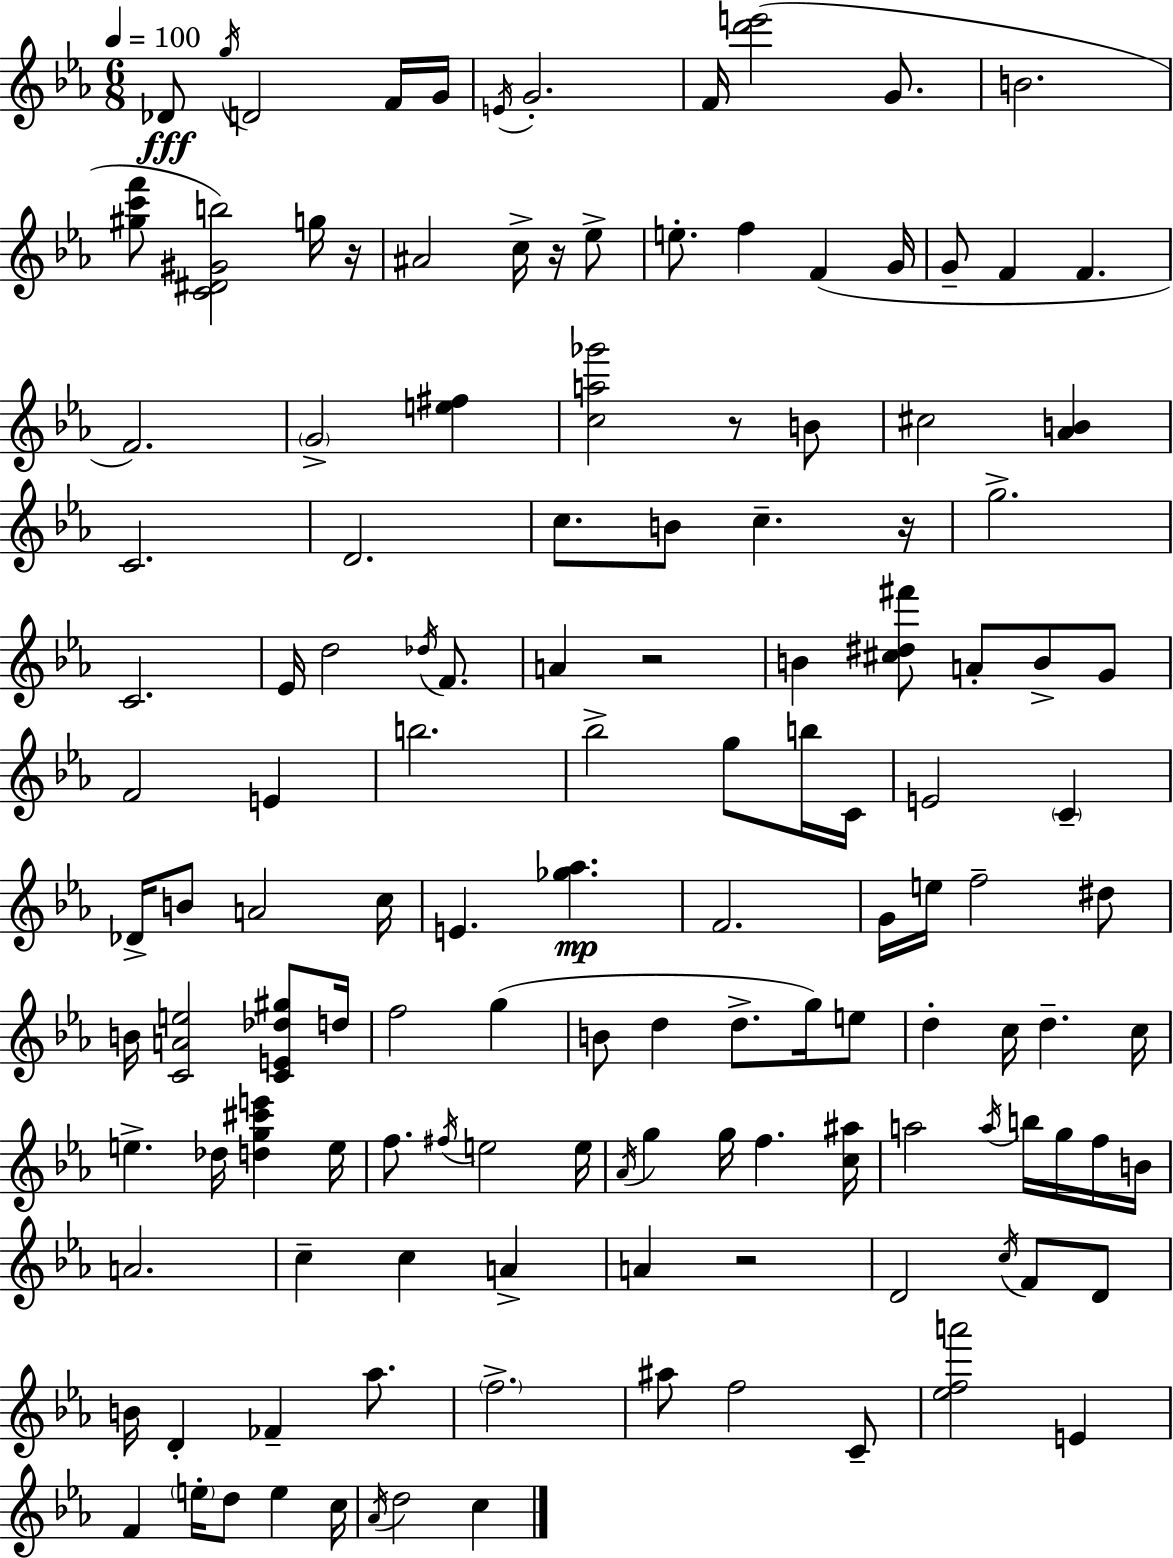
X:1
T:
M:6/8
L:1/8
Q:1/4=100
K:Eb
!fff!_D {/g/2} =D4 F/2 G/2 | {/=E/2} .G6 | F/2 ([d'=e']4 G3/2 | =B6 |
[^gc'f'] [C^D^G=b]4) =g/2 z/2 | ^A4 !accent!c/2 z/2 !accent!e | .=e3/2 f2 (F2 G/2 | !tenuto!G F2 F3 |
F6) | !accent!G4 [=e^f]2 | [c=a_g']4 z =B | ^c4 [A=B]2 |
C6 | D6 | c3/2 =B !tenuto!c3 z/2 | !accent!g6 |
C6 | E/2 d4 {/_d/2} F3/2 | =A2 z4 | =B2 [^c^d^f'] .=A !accent!=B G |
F4 =E2 | =b6 | !accent!b4 g =b/2 C/2 | =E4 !tenuto!C2 |
!accent!_D/2 =B =A4 c/2 | =E3 !mp![_ga]3 | F6 | G/2 =e/2 !tenuto!f4 ^d |
=B/2 [C=A=e]4 [C=E_d^g] =d/2 | f4 (g2 | =B d2 !accent!d3/2 g/2) =e | .d2 c/2 !tenuto!d3 c/2 |
!accent!=e3 _d/2 [=dg^c'=e']2 =e/2 | f3/2 {/^f/2} =e4 =e/2 | {/A/2} g2 g/2 f3 [c^a]/2 | =a4 {/=a/2} =b/2 g/2 f/2 =B/2 |
=A6 | !tenuto!c2 c2 !accent!=A2 | =A2 z4 | D4 {/c/2} F D |
=B/2 .D2 !tenuto!_F2 a3/2 | !accent!f6 | ^a f4 !tenuto!C | [ef=a']4 =E2 |
F2 .=e/2 d =e2 c/2 | {/A/2} d4 c2 |]